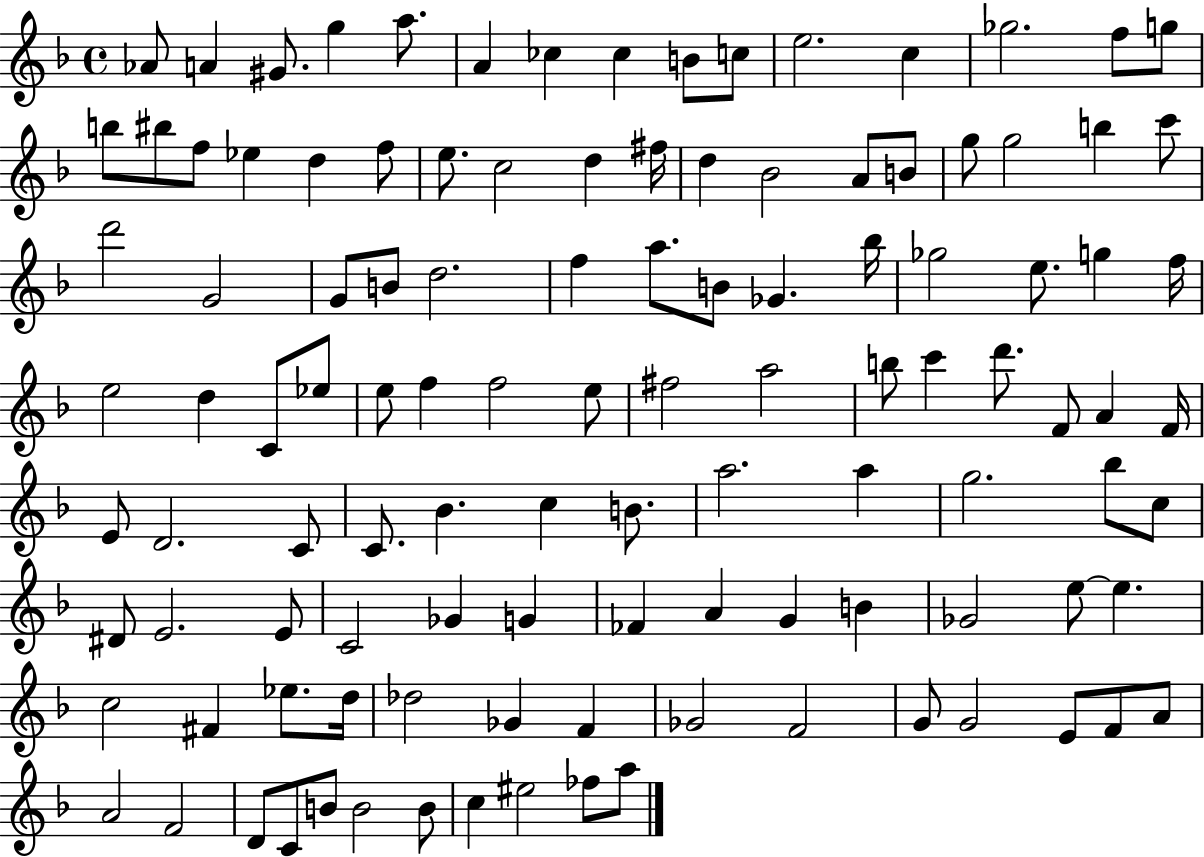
Ab4/e A4/q G#4/e. G5/q A5/e. A4/q Cb5/q Cb5/q B4/e C5/e E5/h. C5/q Gb5/h. F5/e G5/e B5/e B#5/e F5/e Eb5/q D5/q F5/e E5/e. C5/h D5/q F#5/s D5/q Bb4/h A4/e B4/e G5/e G5/h B5/q C6/e D6/h G4/h G4/e B4/e D5/h. F5/q A5/e. B4/e Gb4/q. Bb5/s Gb5/h E5/e. G5/q F5/s E5/h D5/q C4/e Eb5/e E5/e F5/q F5/h E5/e F#5/h A5/h B5/e C6/q D6/e. F4/e A4/q F4/s E4/e D4/h. C4/e C4/e. Bb4/q. C5/q B4/e. A5/h. A5/q G5/h. Bb5/e C5/e D#4/e E4/h. E4/e C4/h Gb4/q G4/q Fb4/q A4/q G4/q B4/q Gb4/h E5/e E5/q. C5/h F#4/q Eb5/e. D5/s Db5/h Gb4/q F4/q Gb4/h F4/h G4/e G4/h E4/e F4/e A4/e A4/h F4/h D4/e C4/e B4/e B4/h B4/e C5/q E#5/h Fb5/e A5/e